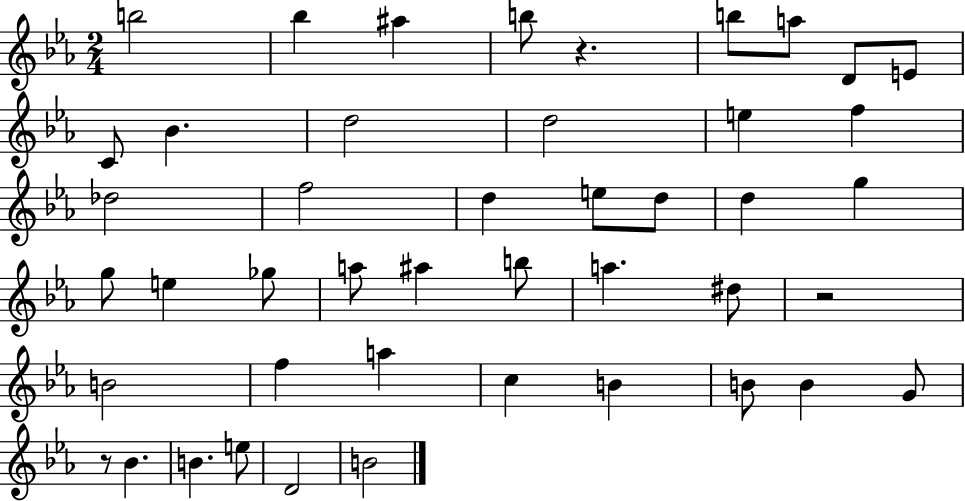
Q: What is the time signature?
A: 2/4